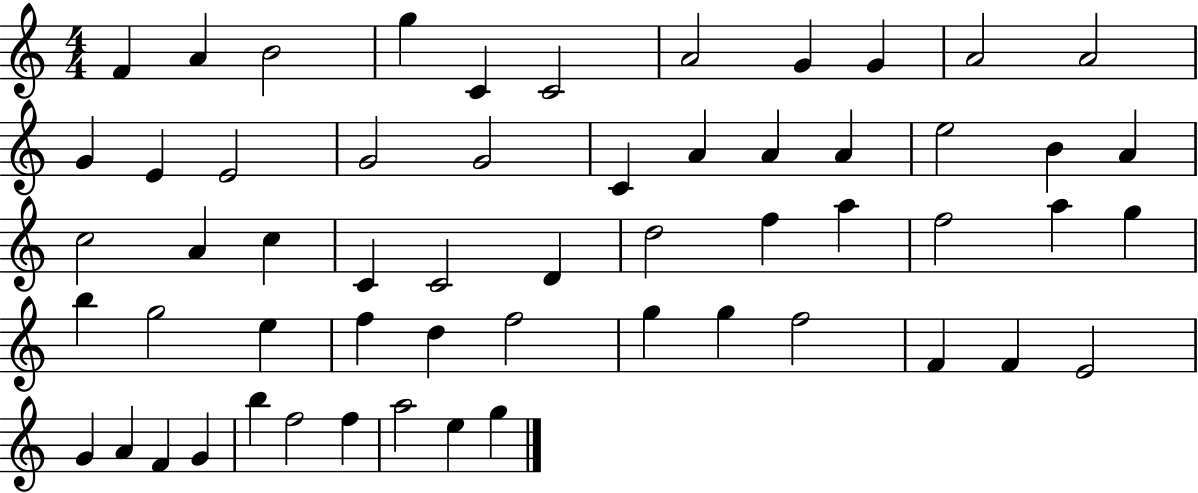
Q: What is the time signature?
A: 4/4